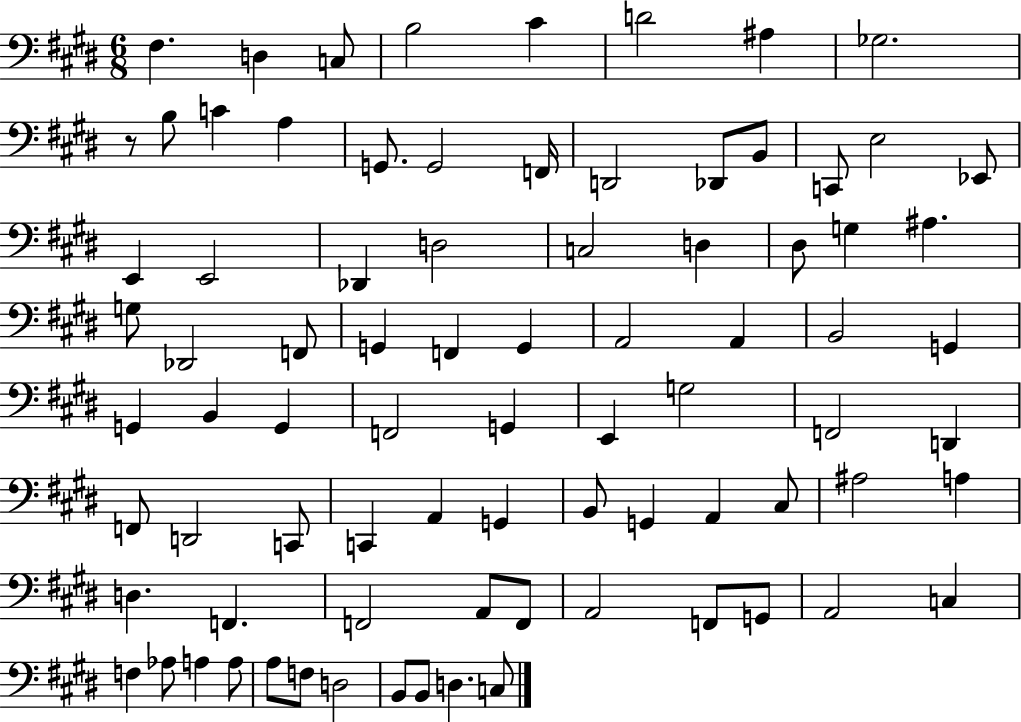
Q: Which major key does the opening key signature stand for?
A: E major